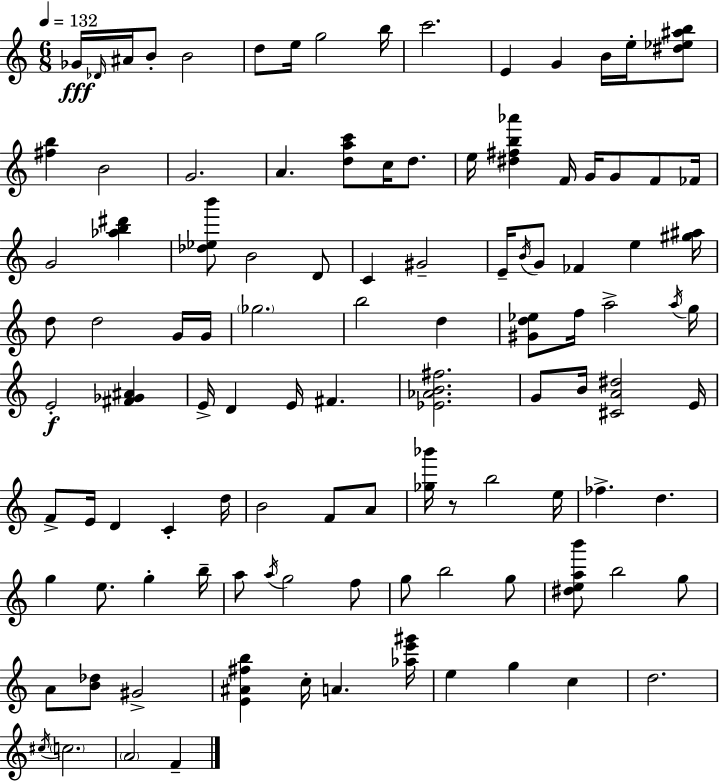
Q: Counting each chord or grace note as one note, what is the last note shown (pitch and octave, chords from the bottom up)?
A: F4